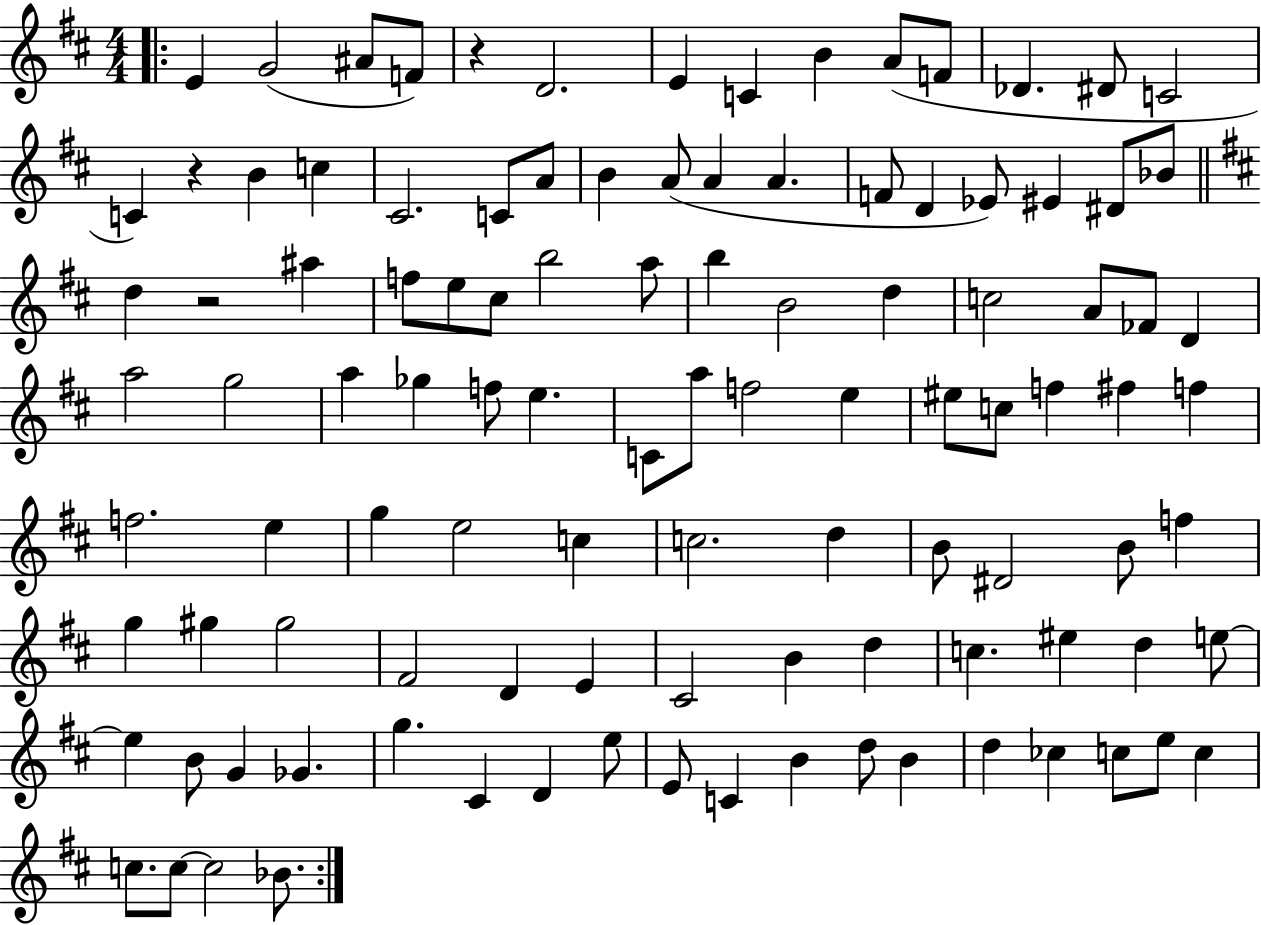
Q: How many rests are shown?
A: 3